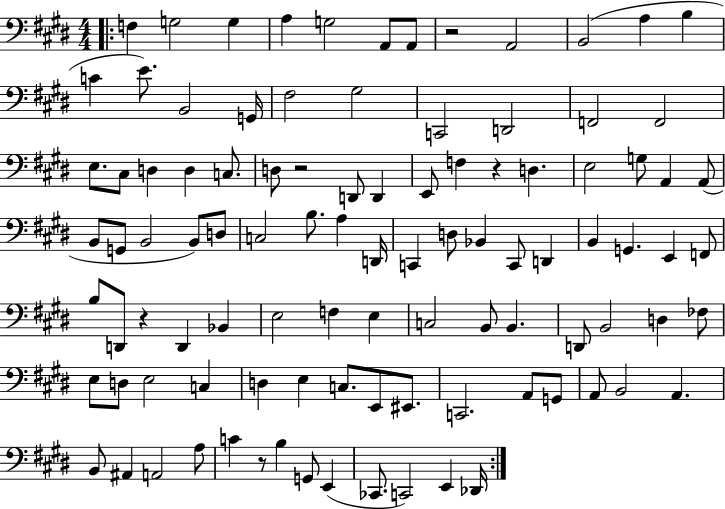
F3/q G3/h G3/q A3/q G3/h A2/e A2/e R/h A2/h B2/h A3/q B3/q C4/q E4/e. B2/h G2/s F#3/h G#3/h C2/h D2/h F2/h F2/h E3/e. C#3/e D3/q D3/q C3/e. D3/e R/h D2/e D2/q E2/e F3/q R/q D3/q. E3/h G3/e A2/q A2/e B2/e G2/e B2/h B2/e D3/e C3/h B3/e. A3/q D2/s C2/q D3/e Bb2/q C2/e D2/q B2/q G2/q. E2/q F2/e B3/e D2/e R/q D2/q Bb2/q E3/h F3/q E3/q C3/h B2/e B2/q. D2/e B2/h D3/q Fb3/e E3/e D3/e E3/h C3/q D3/q E3/q C3/e. E2/e E#2/e. C2/h. A2/e G2/e A2/e B2/h A2/q. B2/e A#2/q A2/h A3/e C4/q R/e B3/q G2/e E2/q Cb2/e. C2/h E2/q Db2/s